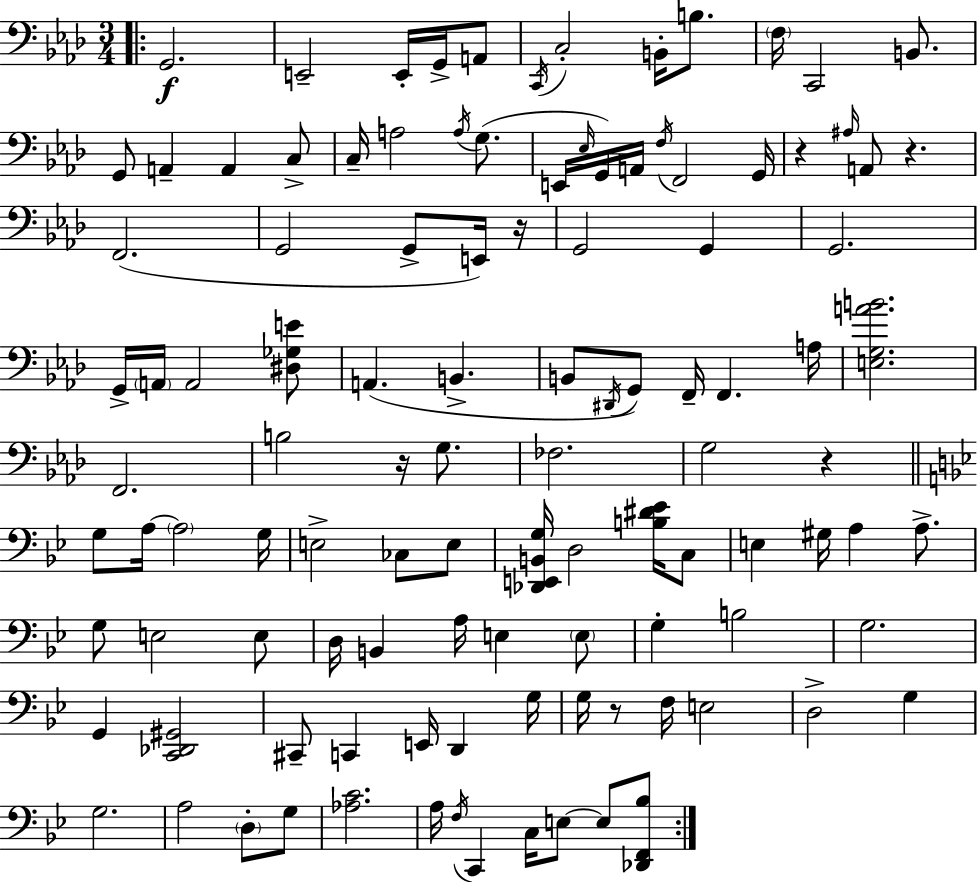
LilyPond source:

{
  \clef bass
  \numericTimeSignature
  \time 3/4
  \key f \minor
  \repeat volta 2 { \bar ".|:" g,2.\f | e,2-- e,16-. g,16-> a,8 | \acciaccatura { c,16 } c2-. b,16-. b8. | \parenthesize f16 c,2 b,8. | \break g,8 a,4-- a,4 c8-> | c16-- a2 \acciaccatura { a16 }( g8. | e,16 \grace { ees16 }) g,16 a,16 \acciaccatura { f16 } f,2 g,16 | r4 \grace { ais16 } a,8 r4. | \break f,2.( | g,2 g,8-> e,16) r16 | g,2 g,4 | g,2. | \break g,16-> \parenthesize a,16 a,2 <dis ges e'>8 | a,4.( b,4.-> | b,8 \acciaccatura { dis,16 } g,8) f,16-- f,4. a16 | <e g a' b'>2. | \break f,2. | b2 r16 g8. | fes2. | g2 r4 | \break \bar "||" \break \key g \minor g8 a16~ \parenthesize a2 g16 | e2-> ces8 e8 | <des, e, b, g>16 d2 <b dis' ees'>16 c8 | e4 gis16 a4 a8.-> | \break g8 e2 e8 | d16 b,4 a16 e4 \parenthesize e8 | g4-. b2 | g2. | \break g,4 <c, des, gis,>2 | cis,8-- c,4 e,16 d,4 g16 | g16 r8 f16 e2 | d2-> g4 | \break g2. | a2 \parenthesize d8-. g8 | <aes c'>2. | a16 \acciaccatura { f16 } c,4 c16 e8~ e8 <des, f, bes>8 | \break }
}